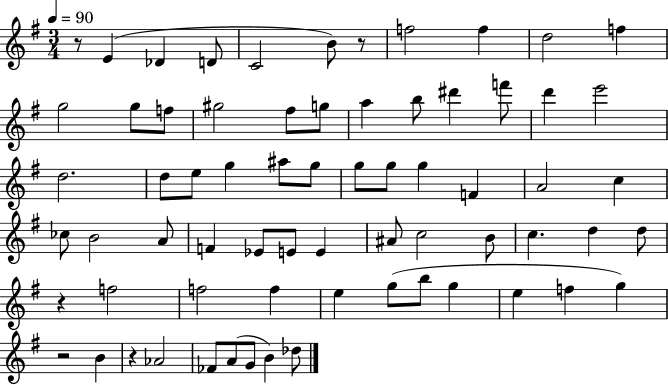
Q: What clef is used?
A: treble